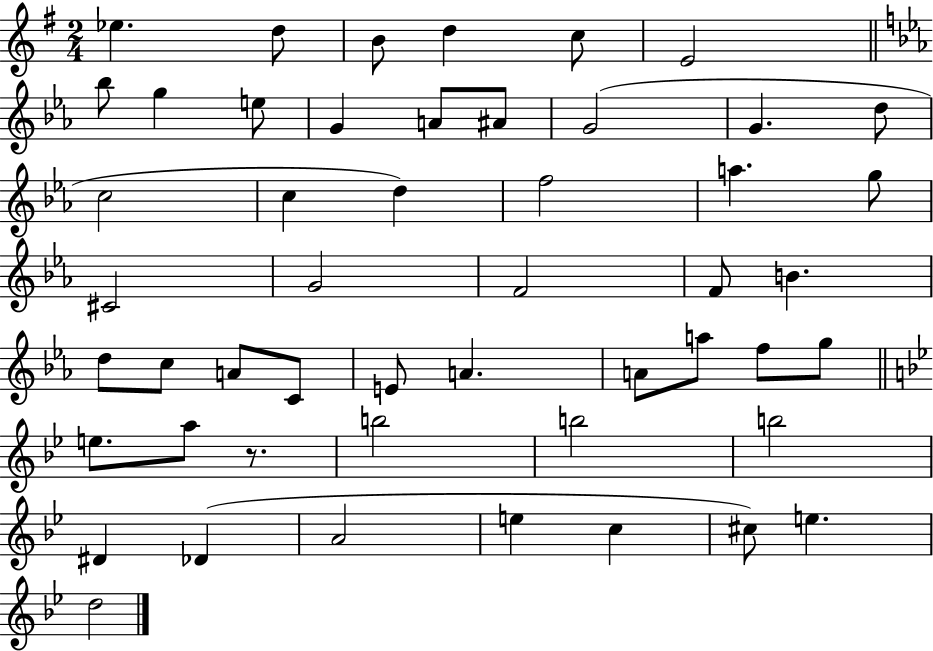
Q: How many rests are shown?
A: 1